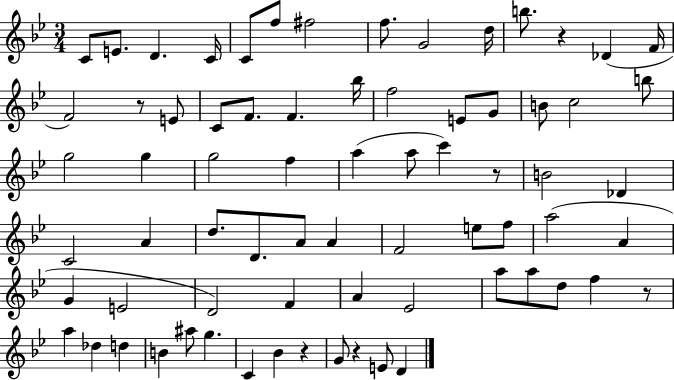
C4/e E4/e. D4/q. C4/s C4/e F5/e F#5/h F5/e. G4/h D5/s B5/e. R/q Db4/q F4/s F4/h R/e E4/e C4/e F4/e. F4/q. Bb5/s F5/h E4/e G4/e B4/e C5/h B5/e G5/h G5/q G5/h F5/q A5/q A5/e C6/q R/e B4/h Db4/q C4/h A4/q D5/e. D4/e. A4/e A4/q F4/h E5/e F5/e A5/h A4/q G4/q E4/h D4/h F4/q A4/q Eb4/h A5/e A5/e D5/e F5/q R/e A5/q Db5/q D5/q B4/q A#5/e G5/q. C4/q Bb4/q R/q G4/e R/q E4/e D4/q